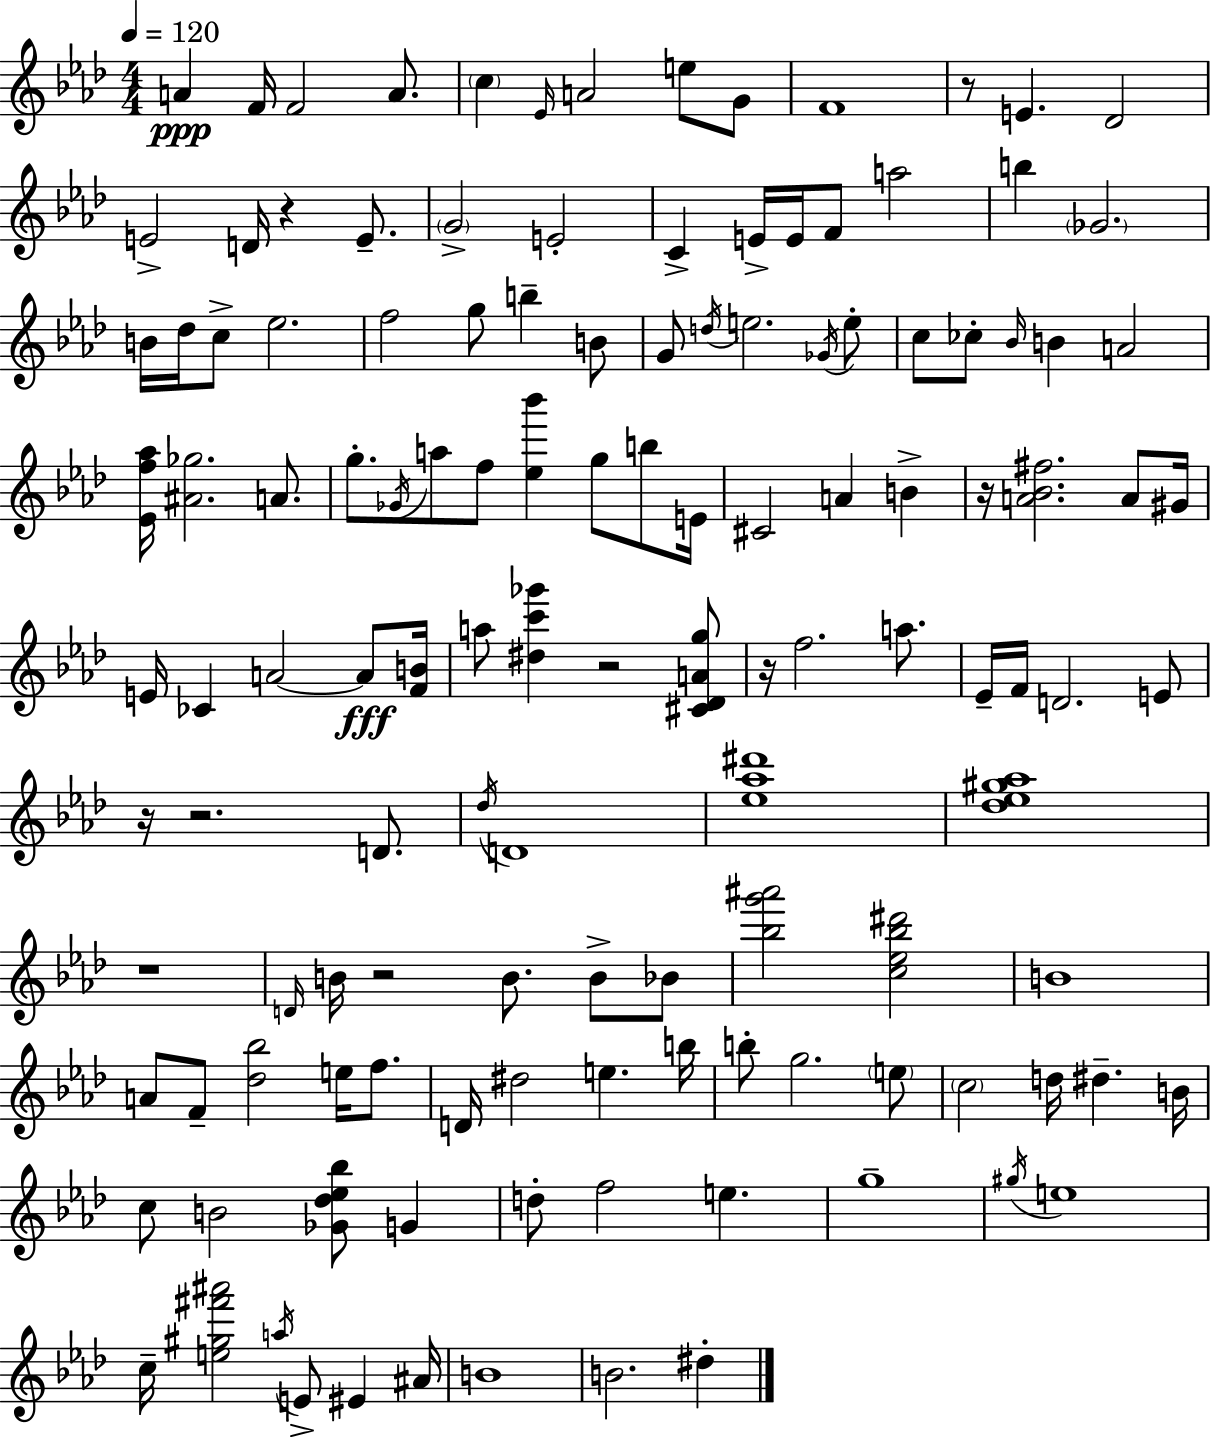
A4/q F4/s F4/h A4/e. C5/q {Eb4/s} A4/h E5/e G4/e F4/w R/e E4/q. Db4/h E4/h D4/s R/q E4/e. G4/h E4/h C4/q E4/s E4/s F4/e A5/h B5/q Gb4/h. B4/s Db5/s C5/e Eb5/h. F5/h G5/e B5/q B4/e G4/e {D5/s} E5/h. {Gb4/s} E5/e C5/e Cb5/e {Bb4/s} B4/q A4/h [Eb4,F5,Ab5]/s [A#4,Gb5]/h. A4/e. G5/e. {Gb4/s} A5/e F5/e [Eb5,Bb6]/q G5/e B5/e E4/s C#4/h A4/q B4/q R/s [A4,Bb4,F#5]/h. A4/e G#4/s E4/s Cb4/q A4/h A4/e [F4,B4]/s A5/e [D#5,C6,Gb6]/q R/h [C#4,Db4,A4,G5]/e R/s F5/h. A5/e. Eb4/s F4/s D4/h. E4/e R/s R/h. D4/e. {Db5/s} D4/w [Eb5,Ab5,D#6]/w [Db5,Eb5,G#5,Ab5]/w R/w {D4/s} B4/s R/h B4/e. B4/e Bb4/e [Bb5,G6,A#6]/h [C5,Eb5,Bb5,D#6]/h B4/w A4/e F4/e [Db5,Bb5]/h E5/s F5/e. D4/s D#5/h E5/q. B5/s B5/e G5/h. E5/e C5/h D5/s D#5/q. B4/s C5/e B4/h [Gb4,Db5,Eb5,Bb5]/e G4/q D5/e F5/h E5/q. G5/w {G#5/s} E5/w C5/s [E5,G#5,F#6,A#6]/h {A5/s} E4/e E#4/q A#4/s B4/w B4/h. D#5/q